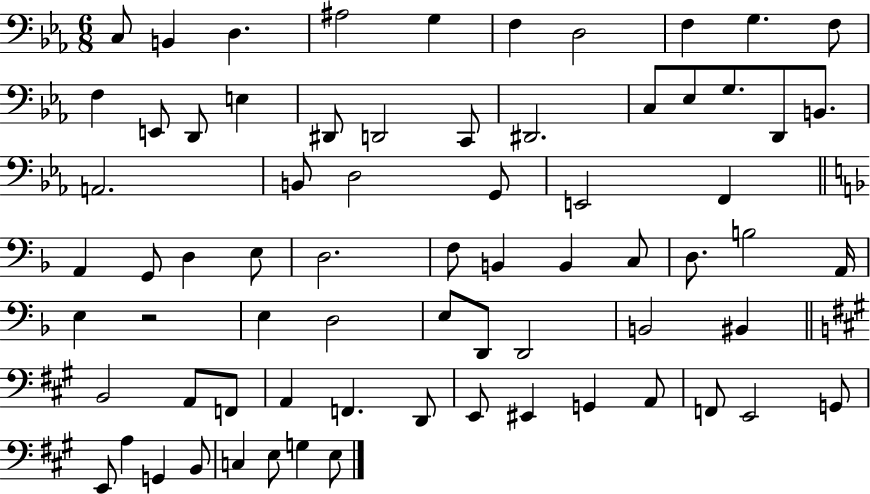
C3/e B2/q D3/q. A#3/h G3/q F3/q D3/h F3/q G3/q. F3/e F3/q E2/e D2/e E3/q D#2/e D2/h C2/e D#2/h. C3/e Eb3/e G3/e. D2/e B2/e. A2/h. B2/e D3/h G2/e E2/h F2/q A2/q G2/e D3/q E3/e D3/h. F3/e B2/q B2/q C3/e D3/e. B3/h A2/s E3/q R/h E3/q D3/h E3/e D2/e D2/h B2/h B#2/q B2/h A2/e F2/e A2/q F2/q. D2/e E2/e E#2/q G2/q A2/e F2/e E2/h G2/e E2/e A3/q G2/q B2/e C3/q E3/e G3/q E3/e